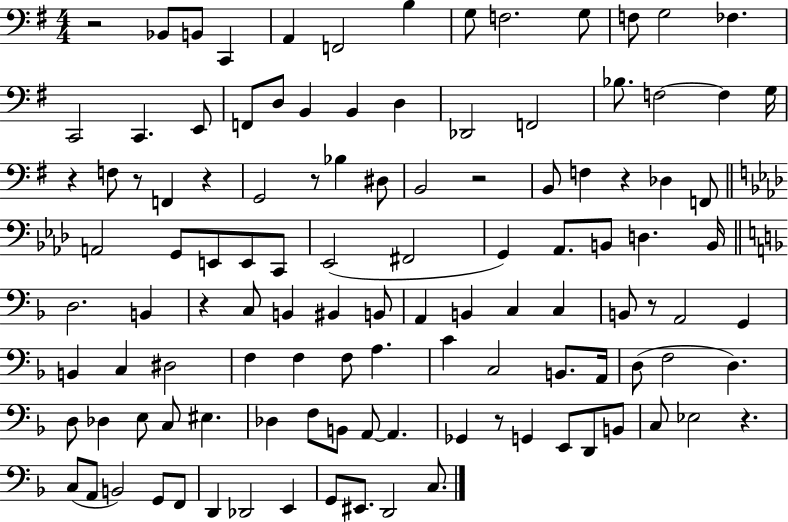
R/h Bb2/e B2/e C2/q A2/q F2/h B3/q G3/e F3/h. G3/e F3/e G3/h Fb3/q. C2/h C2/q. E2/e F2/e D3/e B2/q B2/q D3/q Db2/h F2/h Bb3/e. F3/h F3/q G3/s R/q F3/e R/e F2/q R/q G2/h R/e Bb3/q D#3/e B2/h R/h B2/e F3/q R/q Db3/q F2/e A2/h G2/e E2/e E2/e C2/e Eb2/h F#2/h G2/q Ab2/e. B2/e D3/q. B2/s D3/h. B2/q R/q C3/e B2/q B#2/q B2/e A2/q B2/q C3/q C3/q B2/e R/e A2/h G2/q B2/q C3/q D#3/h F3/q F3/q F3/e A3/q. C4/q C3/h B2/e. A2/s D3/e F3/h D3/q. D3/e Db3/q E3/e C3/e E#3/q. Db3/q F3/e B2/e A2/e A2/q. Gb2/q R/e G2/q E2/e D2/e B2/e C3/e Eb3/h R/q. C3/e A2/e B2/h G2/e F2/e D2/q Db2/h E2/q G2/e E#2/e. D2/h C3/e.